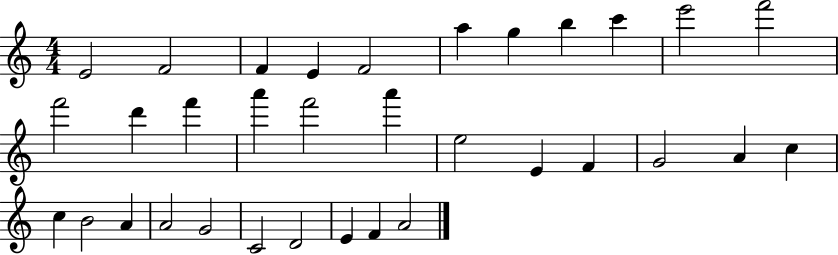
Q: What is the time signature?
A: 4/4